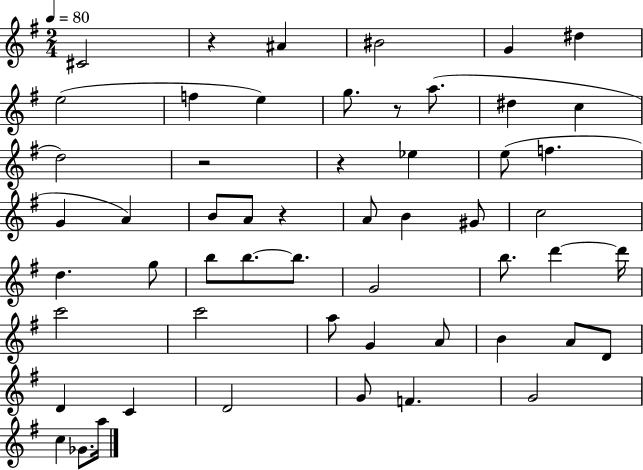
C#4/h R/q A#4/q B#4/h G4/q D#5/q E5/h F5/q E5/q G5/e. R/e A5/e. D#5/q C5/q D5/h R/h R/q Eb5/q E5/e F5/q. G4/q A4/q B4/e A4/e R/q A4/e B4/q G#4/e C5/h D5/q. G5/e B5/e B5/e. B5/e. G4/h B5/e. D6/q D6/s C6/h C6/h A5/e G4/q A4/e B4/q A4/e D4/e D4/q C4/q D4/h G4/e F4/q. G4/h C5/q Gb4/e. A5/s